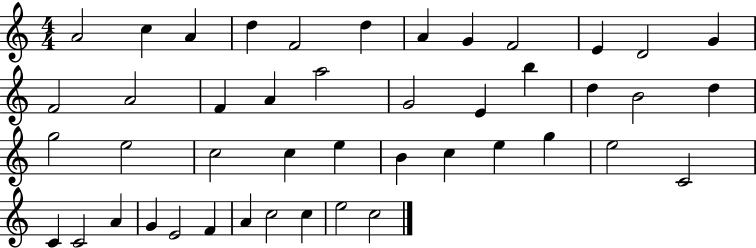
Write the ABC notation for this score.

X:1
T:
M:4/4
L:1/8
K:C
A4 c2 A2 | d2 F4 d2 | A2 G2 F4 | E2 D4 G2 |
F4 A4 | F2 A2 a4 | G4 E2 b2 | d2 B4 d2 |
g4 e4 | c4 c2 e2 | B2 c2 e2 g2 | e4 C4 |
C2 C4 A2 | G2 E4 F2 | A2 c4 c2 | e4 c4 |]